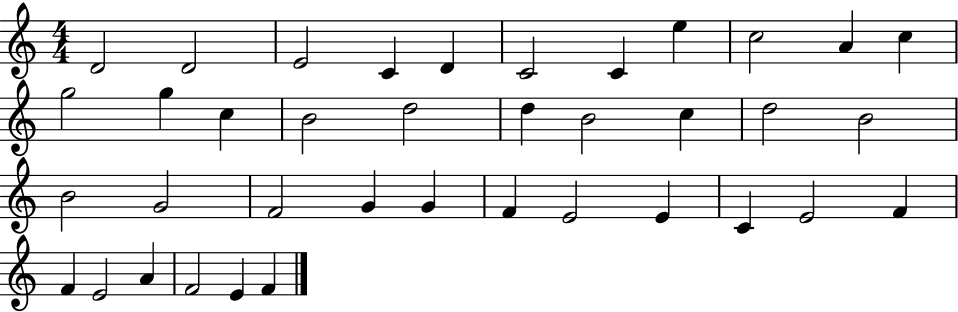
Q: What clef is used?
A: treble